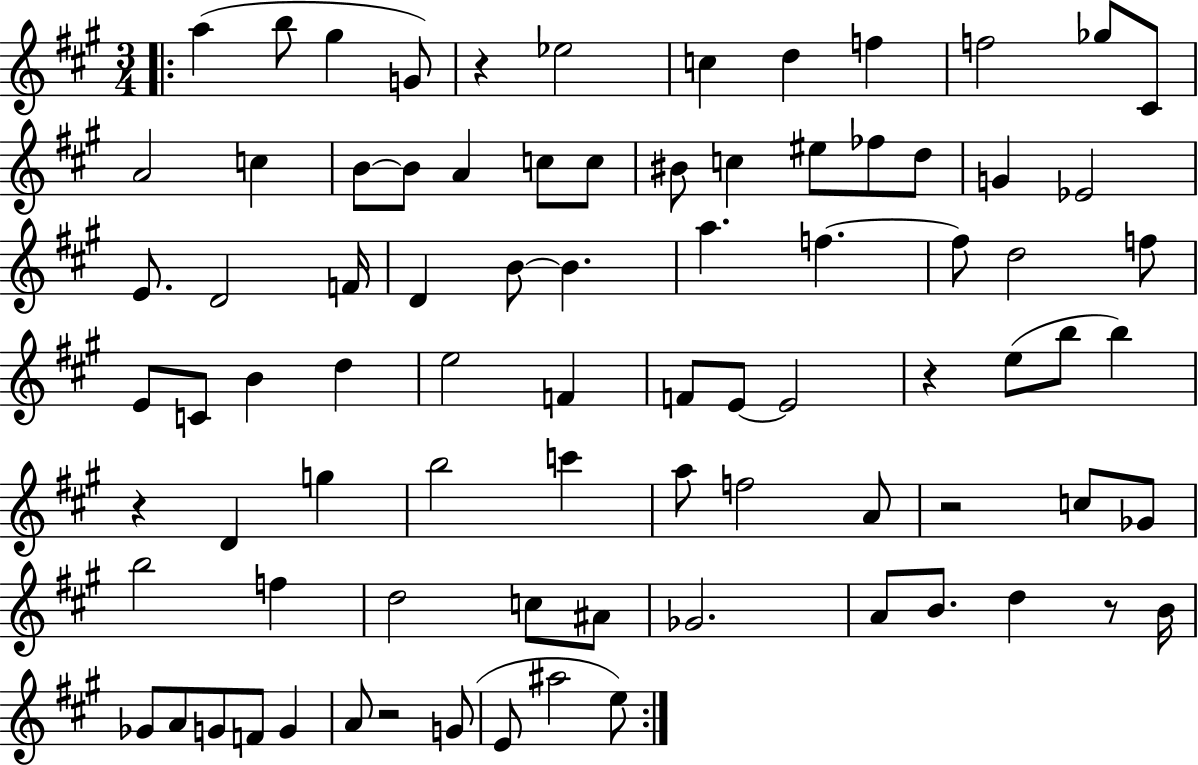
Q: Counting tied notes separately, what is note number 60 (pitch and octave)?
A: D5